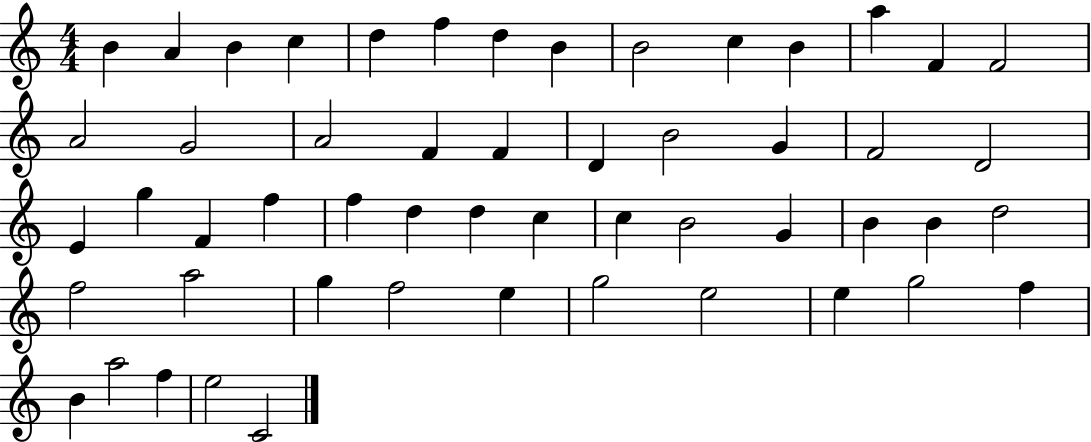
B4/q A4/q B4/q C5/q D5/q F5/q D5/q B4/q B4/h C5/q B4/q A5/q F4/q F4/h A4/h G4/h A4/h F4/q F4/q D4/q B4/h G4/q F4/h D4/h E4/q G5/q F4/q F5/q F5/q D5/q D5/q C5/q C5/q B4/h G4/q B4/q B4/q D5/h F5/h A5/h G5/q F5/h E5/q G5/h E5/h E5/q G5/h F5/q B4/q A5/h F5/q E5/h C4/h